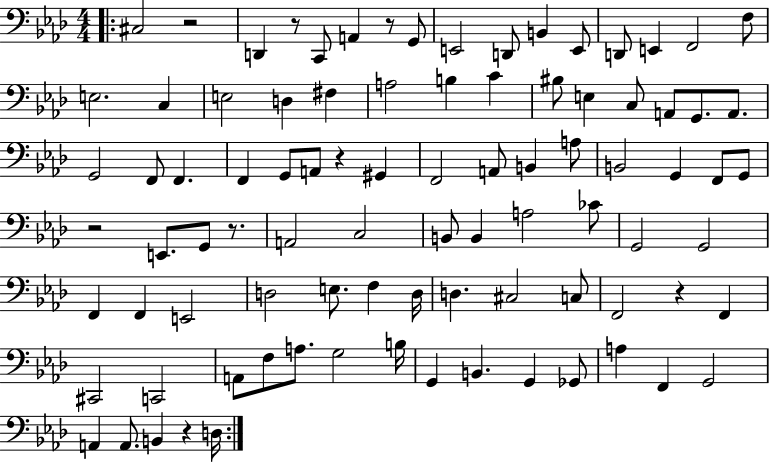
X:1
T:
M:4/4
L:1/8
K:Ab clef=bass
|: ^C,4 z4 | =D,,2 z C,, =A,,2 z G,, | =E,,4 =D,, =B,,2 =E,, | =D,, =E,,2 F,,4 F, |
=E,6 C,2 | =E,4 =D,2 ^F,2 | =A,4 =B,2 C2 | ^B, =E,2 C, =A,, G,,3/2 =A,,3/2 |
G,,4 F,, F,,3 | F,,2 G,, =A,, z2 ^G,,2 | F,,4 =A,, =B,,2 =A, | =B,,4 G,,2 F,, G,, |
z4 =E,,3/2 G,, z3/2 | =A,,4 C,4 | =B,, =B,,2 =A,4 _C | G,,4 G,,4 |
F,,2 F,,2 =E,,4 | =D,4 =E,3/2 F,2 =D,/2 | =D,3 ^C,4 =C, | F,,4 z2 F,,2 |
^C,,4 =C,,4 | =A,, F, =A,3/2 G,4 =B,/2 | G,,2 =B,,3 G,,2 _G,, | =A,2 F,,2 G,,4 |
=A,,2 =A,,3/2 =B,,2 z2 =D,/2 :|